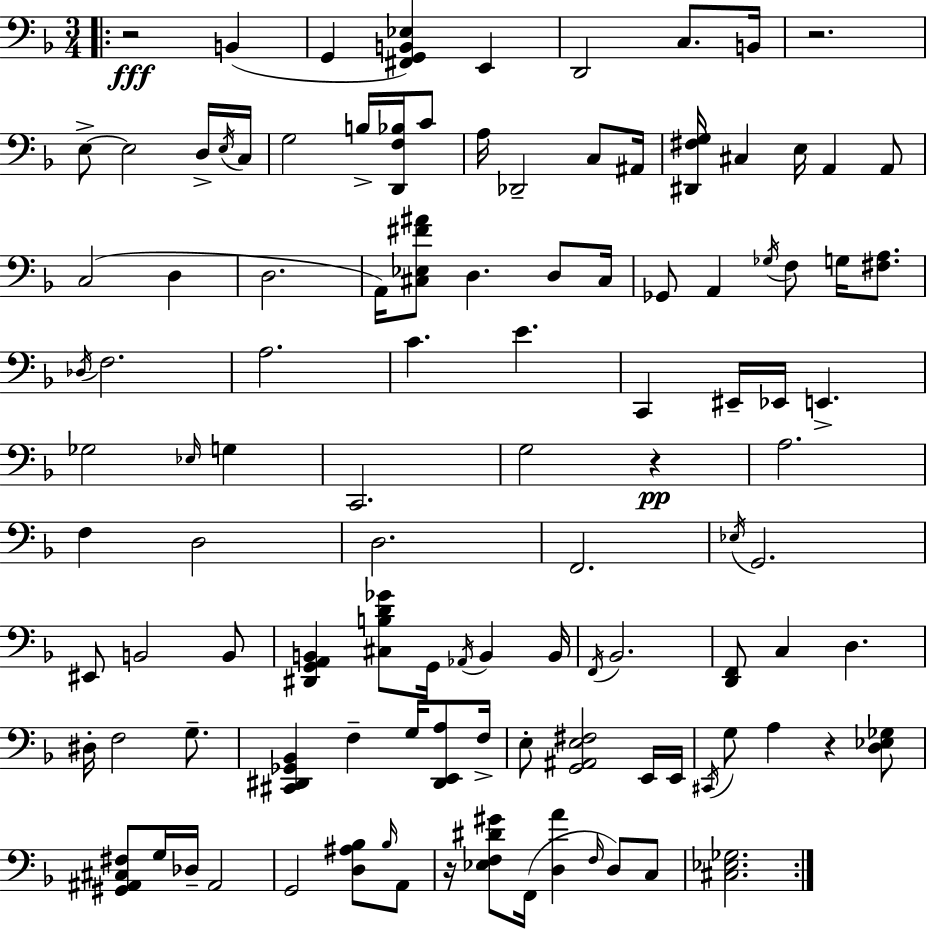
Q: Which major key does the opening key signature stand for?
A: F major